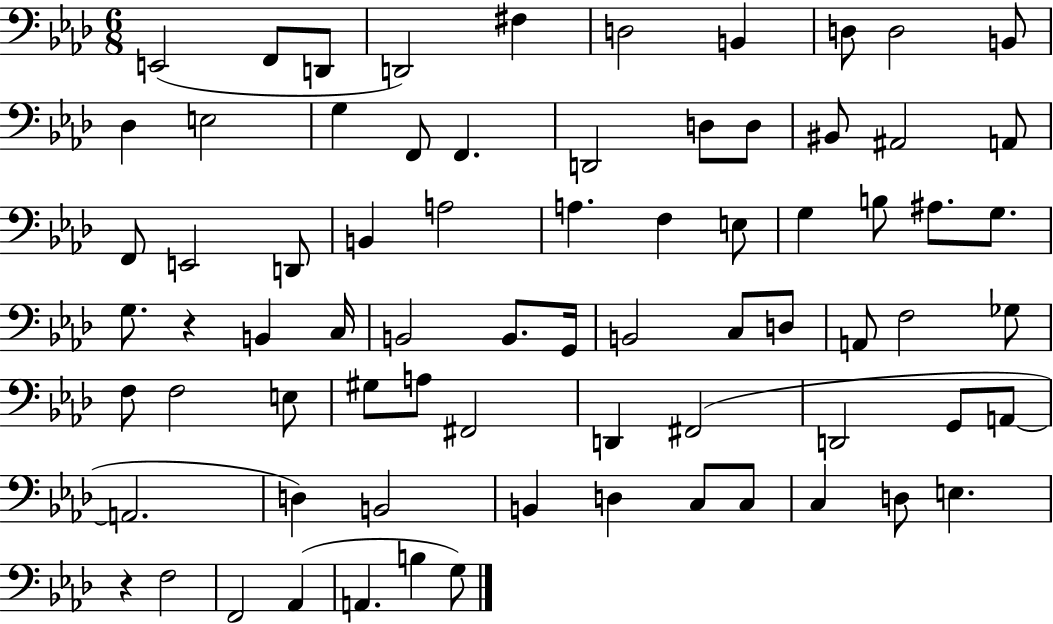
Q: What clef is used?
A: bass